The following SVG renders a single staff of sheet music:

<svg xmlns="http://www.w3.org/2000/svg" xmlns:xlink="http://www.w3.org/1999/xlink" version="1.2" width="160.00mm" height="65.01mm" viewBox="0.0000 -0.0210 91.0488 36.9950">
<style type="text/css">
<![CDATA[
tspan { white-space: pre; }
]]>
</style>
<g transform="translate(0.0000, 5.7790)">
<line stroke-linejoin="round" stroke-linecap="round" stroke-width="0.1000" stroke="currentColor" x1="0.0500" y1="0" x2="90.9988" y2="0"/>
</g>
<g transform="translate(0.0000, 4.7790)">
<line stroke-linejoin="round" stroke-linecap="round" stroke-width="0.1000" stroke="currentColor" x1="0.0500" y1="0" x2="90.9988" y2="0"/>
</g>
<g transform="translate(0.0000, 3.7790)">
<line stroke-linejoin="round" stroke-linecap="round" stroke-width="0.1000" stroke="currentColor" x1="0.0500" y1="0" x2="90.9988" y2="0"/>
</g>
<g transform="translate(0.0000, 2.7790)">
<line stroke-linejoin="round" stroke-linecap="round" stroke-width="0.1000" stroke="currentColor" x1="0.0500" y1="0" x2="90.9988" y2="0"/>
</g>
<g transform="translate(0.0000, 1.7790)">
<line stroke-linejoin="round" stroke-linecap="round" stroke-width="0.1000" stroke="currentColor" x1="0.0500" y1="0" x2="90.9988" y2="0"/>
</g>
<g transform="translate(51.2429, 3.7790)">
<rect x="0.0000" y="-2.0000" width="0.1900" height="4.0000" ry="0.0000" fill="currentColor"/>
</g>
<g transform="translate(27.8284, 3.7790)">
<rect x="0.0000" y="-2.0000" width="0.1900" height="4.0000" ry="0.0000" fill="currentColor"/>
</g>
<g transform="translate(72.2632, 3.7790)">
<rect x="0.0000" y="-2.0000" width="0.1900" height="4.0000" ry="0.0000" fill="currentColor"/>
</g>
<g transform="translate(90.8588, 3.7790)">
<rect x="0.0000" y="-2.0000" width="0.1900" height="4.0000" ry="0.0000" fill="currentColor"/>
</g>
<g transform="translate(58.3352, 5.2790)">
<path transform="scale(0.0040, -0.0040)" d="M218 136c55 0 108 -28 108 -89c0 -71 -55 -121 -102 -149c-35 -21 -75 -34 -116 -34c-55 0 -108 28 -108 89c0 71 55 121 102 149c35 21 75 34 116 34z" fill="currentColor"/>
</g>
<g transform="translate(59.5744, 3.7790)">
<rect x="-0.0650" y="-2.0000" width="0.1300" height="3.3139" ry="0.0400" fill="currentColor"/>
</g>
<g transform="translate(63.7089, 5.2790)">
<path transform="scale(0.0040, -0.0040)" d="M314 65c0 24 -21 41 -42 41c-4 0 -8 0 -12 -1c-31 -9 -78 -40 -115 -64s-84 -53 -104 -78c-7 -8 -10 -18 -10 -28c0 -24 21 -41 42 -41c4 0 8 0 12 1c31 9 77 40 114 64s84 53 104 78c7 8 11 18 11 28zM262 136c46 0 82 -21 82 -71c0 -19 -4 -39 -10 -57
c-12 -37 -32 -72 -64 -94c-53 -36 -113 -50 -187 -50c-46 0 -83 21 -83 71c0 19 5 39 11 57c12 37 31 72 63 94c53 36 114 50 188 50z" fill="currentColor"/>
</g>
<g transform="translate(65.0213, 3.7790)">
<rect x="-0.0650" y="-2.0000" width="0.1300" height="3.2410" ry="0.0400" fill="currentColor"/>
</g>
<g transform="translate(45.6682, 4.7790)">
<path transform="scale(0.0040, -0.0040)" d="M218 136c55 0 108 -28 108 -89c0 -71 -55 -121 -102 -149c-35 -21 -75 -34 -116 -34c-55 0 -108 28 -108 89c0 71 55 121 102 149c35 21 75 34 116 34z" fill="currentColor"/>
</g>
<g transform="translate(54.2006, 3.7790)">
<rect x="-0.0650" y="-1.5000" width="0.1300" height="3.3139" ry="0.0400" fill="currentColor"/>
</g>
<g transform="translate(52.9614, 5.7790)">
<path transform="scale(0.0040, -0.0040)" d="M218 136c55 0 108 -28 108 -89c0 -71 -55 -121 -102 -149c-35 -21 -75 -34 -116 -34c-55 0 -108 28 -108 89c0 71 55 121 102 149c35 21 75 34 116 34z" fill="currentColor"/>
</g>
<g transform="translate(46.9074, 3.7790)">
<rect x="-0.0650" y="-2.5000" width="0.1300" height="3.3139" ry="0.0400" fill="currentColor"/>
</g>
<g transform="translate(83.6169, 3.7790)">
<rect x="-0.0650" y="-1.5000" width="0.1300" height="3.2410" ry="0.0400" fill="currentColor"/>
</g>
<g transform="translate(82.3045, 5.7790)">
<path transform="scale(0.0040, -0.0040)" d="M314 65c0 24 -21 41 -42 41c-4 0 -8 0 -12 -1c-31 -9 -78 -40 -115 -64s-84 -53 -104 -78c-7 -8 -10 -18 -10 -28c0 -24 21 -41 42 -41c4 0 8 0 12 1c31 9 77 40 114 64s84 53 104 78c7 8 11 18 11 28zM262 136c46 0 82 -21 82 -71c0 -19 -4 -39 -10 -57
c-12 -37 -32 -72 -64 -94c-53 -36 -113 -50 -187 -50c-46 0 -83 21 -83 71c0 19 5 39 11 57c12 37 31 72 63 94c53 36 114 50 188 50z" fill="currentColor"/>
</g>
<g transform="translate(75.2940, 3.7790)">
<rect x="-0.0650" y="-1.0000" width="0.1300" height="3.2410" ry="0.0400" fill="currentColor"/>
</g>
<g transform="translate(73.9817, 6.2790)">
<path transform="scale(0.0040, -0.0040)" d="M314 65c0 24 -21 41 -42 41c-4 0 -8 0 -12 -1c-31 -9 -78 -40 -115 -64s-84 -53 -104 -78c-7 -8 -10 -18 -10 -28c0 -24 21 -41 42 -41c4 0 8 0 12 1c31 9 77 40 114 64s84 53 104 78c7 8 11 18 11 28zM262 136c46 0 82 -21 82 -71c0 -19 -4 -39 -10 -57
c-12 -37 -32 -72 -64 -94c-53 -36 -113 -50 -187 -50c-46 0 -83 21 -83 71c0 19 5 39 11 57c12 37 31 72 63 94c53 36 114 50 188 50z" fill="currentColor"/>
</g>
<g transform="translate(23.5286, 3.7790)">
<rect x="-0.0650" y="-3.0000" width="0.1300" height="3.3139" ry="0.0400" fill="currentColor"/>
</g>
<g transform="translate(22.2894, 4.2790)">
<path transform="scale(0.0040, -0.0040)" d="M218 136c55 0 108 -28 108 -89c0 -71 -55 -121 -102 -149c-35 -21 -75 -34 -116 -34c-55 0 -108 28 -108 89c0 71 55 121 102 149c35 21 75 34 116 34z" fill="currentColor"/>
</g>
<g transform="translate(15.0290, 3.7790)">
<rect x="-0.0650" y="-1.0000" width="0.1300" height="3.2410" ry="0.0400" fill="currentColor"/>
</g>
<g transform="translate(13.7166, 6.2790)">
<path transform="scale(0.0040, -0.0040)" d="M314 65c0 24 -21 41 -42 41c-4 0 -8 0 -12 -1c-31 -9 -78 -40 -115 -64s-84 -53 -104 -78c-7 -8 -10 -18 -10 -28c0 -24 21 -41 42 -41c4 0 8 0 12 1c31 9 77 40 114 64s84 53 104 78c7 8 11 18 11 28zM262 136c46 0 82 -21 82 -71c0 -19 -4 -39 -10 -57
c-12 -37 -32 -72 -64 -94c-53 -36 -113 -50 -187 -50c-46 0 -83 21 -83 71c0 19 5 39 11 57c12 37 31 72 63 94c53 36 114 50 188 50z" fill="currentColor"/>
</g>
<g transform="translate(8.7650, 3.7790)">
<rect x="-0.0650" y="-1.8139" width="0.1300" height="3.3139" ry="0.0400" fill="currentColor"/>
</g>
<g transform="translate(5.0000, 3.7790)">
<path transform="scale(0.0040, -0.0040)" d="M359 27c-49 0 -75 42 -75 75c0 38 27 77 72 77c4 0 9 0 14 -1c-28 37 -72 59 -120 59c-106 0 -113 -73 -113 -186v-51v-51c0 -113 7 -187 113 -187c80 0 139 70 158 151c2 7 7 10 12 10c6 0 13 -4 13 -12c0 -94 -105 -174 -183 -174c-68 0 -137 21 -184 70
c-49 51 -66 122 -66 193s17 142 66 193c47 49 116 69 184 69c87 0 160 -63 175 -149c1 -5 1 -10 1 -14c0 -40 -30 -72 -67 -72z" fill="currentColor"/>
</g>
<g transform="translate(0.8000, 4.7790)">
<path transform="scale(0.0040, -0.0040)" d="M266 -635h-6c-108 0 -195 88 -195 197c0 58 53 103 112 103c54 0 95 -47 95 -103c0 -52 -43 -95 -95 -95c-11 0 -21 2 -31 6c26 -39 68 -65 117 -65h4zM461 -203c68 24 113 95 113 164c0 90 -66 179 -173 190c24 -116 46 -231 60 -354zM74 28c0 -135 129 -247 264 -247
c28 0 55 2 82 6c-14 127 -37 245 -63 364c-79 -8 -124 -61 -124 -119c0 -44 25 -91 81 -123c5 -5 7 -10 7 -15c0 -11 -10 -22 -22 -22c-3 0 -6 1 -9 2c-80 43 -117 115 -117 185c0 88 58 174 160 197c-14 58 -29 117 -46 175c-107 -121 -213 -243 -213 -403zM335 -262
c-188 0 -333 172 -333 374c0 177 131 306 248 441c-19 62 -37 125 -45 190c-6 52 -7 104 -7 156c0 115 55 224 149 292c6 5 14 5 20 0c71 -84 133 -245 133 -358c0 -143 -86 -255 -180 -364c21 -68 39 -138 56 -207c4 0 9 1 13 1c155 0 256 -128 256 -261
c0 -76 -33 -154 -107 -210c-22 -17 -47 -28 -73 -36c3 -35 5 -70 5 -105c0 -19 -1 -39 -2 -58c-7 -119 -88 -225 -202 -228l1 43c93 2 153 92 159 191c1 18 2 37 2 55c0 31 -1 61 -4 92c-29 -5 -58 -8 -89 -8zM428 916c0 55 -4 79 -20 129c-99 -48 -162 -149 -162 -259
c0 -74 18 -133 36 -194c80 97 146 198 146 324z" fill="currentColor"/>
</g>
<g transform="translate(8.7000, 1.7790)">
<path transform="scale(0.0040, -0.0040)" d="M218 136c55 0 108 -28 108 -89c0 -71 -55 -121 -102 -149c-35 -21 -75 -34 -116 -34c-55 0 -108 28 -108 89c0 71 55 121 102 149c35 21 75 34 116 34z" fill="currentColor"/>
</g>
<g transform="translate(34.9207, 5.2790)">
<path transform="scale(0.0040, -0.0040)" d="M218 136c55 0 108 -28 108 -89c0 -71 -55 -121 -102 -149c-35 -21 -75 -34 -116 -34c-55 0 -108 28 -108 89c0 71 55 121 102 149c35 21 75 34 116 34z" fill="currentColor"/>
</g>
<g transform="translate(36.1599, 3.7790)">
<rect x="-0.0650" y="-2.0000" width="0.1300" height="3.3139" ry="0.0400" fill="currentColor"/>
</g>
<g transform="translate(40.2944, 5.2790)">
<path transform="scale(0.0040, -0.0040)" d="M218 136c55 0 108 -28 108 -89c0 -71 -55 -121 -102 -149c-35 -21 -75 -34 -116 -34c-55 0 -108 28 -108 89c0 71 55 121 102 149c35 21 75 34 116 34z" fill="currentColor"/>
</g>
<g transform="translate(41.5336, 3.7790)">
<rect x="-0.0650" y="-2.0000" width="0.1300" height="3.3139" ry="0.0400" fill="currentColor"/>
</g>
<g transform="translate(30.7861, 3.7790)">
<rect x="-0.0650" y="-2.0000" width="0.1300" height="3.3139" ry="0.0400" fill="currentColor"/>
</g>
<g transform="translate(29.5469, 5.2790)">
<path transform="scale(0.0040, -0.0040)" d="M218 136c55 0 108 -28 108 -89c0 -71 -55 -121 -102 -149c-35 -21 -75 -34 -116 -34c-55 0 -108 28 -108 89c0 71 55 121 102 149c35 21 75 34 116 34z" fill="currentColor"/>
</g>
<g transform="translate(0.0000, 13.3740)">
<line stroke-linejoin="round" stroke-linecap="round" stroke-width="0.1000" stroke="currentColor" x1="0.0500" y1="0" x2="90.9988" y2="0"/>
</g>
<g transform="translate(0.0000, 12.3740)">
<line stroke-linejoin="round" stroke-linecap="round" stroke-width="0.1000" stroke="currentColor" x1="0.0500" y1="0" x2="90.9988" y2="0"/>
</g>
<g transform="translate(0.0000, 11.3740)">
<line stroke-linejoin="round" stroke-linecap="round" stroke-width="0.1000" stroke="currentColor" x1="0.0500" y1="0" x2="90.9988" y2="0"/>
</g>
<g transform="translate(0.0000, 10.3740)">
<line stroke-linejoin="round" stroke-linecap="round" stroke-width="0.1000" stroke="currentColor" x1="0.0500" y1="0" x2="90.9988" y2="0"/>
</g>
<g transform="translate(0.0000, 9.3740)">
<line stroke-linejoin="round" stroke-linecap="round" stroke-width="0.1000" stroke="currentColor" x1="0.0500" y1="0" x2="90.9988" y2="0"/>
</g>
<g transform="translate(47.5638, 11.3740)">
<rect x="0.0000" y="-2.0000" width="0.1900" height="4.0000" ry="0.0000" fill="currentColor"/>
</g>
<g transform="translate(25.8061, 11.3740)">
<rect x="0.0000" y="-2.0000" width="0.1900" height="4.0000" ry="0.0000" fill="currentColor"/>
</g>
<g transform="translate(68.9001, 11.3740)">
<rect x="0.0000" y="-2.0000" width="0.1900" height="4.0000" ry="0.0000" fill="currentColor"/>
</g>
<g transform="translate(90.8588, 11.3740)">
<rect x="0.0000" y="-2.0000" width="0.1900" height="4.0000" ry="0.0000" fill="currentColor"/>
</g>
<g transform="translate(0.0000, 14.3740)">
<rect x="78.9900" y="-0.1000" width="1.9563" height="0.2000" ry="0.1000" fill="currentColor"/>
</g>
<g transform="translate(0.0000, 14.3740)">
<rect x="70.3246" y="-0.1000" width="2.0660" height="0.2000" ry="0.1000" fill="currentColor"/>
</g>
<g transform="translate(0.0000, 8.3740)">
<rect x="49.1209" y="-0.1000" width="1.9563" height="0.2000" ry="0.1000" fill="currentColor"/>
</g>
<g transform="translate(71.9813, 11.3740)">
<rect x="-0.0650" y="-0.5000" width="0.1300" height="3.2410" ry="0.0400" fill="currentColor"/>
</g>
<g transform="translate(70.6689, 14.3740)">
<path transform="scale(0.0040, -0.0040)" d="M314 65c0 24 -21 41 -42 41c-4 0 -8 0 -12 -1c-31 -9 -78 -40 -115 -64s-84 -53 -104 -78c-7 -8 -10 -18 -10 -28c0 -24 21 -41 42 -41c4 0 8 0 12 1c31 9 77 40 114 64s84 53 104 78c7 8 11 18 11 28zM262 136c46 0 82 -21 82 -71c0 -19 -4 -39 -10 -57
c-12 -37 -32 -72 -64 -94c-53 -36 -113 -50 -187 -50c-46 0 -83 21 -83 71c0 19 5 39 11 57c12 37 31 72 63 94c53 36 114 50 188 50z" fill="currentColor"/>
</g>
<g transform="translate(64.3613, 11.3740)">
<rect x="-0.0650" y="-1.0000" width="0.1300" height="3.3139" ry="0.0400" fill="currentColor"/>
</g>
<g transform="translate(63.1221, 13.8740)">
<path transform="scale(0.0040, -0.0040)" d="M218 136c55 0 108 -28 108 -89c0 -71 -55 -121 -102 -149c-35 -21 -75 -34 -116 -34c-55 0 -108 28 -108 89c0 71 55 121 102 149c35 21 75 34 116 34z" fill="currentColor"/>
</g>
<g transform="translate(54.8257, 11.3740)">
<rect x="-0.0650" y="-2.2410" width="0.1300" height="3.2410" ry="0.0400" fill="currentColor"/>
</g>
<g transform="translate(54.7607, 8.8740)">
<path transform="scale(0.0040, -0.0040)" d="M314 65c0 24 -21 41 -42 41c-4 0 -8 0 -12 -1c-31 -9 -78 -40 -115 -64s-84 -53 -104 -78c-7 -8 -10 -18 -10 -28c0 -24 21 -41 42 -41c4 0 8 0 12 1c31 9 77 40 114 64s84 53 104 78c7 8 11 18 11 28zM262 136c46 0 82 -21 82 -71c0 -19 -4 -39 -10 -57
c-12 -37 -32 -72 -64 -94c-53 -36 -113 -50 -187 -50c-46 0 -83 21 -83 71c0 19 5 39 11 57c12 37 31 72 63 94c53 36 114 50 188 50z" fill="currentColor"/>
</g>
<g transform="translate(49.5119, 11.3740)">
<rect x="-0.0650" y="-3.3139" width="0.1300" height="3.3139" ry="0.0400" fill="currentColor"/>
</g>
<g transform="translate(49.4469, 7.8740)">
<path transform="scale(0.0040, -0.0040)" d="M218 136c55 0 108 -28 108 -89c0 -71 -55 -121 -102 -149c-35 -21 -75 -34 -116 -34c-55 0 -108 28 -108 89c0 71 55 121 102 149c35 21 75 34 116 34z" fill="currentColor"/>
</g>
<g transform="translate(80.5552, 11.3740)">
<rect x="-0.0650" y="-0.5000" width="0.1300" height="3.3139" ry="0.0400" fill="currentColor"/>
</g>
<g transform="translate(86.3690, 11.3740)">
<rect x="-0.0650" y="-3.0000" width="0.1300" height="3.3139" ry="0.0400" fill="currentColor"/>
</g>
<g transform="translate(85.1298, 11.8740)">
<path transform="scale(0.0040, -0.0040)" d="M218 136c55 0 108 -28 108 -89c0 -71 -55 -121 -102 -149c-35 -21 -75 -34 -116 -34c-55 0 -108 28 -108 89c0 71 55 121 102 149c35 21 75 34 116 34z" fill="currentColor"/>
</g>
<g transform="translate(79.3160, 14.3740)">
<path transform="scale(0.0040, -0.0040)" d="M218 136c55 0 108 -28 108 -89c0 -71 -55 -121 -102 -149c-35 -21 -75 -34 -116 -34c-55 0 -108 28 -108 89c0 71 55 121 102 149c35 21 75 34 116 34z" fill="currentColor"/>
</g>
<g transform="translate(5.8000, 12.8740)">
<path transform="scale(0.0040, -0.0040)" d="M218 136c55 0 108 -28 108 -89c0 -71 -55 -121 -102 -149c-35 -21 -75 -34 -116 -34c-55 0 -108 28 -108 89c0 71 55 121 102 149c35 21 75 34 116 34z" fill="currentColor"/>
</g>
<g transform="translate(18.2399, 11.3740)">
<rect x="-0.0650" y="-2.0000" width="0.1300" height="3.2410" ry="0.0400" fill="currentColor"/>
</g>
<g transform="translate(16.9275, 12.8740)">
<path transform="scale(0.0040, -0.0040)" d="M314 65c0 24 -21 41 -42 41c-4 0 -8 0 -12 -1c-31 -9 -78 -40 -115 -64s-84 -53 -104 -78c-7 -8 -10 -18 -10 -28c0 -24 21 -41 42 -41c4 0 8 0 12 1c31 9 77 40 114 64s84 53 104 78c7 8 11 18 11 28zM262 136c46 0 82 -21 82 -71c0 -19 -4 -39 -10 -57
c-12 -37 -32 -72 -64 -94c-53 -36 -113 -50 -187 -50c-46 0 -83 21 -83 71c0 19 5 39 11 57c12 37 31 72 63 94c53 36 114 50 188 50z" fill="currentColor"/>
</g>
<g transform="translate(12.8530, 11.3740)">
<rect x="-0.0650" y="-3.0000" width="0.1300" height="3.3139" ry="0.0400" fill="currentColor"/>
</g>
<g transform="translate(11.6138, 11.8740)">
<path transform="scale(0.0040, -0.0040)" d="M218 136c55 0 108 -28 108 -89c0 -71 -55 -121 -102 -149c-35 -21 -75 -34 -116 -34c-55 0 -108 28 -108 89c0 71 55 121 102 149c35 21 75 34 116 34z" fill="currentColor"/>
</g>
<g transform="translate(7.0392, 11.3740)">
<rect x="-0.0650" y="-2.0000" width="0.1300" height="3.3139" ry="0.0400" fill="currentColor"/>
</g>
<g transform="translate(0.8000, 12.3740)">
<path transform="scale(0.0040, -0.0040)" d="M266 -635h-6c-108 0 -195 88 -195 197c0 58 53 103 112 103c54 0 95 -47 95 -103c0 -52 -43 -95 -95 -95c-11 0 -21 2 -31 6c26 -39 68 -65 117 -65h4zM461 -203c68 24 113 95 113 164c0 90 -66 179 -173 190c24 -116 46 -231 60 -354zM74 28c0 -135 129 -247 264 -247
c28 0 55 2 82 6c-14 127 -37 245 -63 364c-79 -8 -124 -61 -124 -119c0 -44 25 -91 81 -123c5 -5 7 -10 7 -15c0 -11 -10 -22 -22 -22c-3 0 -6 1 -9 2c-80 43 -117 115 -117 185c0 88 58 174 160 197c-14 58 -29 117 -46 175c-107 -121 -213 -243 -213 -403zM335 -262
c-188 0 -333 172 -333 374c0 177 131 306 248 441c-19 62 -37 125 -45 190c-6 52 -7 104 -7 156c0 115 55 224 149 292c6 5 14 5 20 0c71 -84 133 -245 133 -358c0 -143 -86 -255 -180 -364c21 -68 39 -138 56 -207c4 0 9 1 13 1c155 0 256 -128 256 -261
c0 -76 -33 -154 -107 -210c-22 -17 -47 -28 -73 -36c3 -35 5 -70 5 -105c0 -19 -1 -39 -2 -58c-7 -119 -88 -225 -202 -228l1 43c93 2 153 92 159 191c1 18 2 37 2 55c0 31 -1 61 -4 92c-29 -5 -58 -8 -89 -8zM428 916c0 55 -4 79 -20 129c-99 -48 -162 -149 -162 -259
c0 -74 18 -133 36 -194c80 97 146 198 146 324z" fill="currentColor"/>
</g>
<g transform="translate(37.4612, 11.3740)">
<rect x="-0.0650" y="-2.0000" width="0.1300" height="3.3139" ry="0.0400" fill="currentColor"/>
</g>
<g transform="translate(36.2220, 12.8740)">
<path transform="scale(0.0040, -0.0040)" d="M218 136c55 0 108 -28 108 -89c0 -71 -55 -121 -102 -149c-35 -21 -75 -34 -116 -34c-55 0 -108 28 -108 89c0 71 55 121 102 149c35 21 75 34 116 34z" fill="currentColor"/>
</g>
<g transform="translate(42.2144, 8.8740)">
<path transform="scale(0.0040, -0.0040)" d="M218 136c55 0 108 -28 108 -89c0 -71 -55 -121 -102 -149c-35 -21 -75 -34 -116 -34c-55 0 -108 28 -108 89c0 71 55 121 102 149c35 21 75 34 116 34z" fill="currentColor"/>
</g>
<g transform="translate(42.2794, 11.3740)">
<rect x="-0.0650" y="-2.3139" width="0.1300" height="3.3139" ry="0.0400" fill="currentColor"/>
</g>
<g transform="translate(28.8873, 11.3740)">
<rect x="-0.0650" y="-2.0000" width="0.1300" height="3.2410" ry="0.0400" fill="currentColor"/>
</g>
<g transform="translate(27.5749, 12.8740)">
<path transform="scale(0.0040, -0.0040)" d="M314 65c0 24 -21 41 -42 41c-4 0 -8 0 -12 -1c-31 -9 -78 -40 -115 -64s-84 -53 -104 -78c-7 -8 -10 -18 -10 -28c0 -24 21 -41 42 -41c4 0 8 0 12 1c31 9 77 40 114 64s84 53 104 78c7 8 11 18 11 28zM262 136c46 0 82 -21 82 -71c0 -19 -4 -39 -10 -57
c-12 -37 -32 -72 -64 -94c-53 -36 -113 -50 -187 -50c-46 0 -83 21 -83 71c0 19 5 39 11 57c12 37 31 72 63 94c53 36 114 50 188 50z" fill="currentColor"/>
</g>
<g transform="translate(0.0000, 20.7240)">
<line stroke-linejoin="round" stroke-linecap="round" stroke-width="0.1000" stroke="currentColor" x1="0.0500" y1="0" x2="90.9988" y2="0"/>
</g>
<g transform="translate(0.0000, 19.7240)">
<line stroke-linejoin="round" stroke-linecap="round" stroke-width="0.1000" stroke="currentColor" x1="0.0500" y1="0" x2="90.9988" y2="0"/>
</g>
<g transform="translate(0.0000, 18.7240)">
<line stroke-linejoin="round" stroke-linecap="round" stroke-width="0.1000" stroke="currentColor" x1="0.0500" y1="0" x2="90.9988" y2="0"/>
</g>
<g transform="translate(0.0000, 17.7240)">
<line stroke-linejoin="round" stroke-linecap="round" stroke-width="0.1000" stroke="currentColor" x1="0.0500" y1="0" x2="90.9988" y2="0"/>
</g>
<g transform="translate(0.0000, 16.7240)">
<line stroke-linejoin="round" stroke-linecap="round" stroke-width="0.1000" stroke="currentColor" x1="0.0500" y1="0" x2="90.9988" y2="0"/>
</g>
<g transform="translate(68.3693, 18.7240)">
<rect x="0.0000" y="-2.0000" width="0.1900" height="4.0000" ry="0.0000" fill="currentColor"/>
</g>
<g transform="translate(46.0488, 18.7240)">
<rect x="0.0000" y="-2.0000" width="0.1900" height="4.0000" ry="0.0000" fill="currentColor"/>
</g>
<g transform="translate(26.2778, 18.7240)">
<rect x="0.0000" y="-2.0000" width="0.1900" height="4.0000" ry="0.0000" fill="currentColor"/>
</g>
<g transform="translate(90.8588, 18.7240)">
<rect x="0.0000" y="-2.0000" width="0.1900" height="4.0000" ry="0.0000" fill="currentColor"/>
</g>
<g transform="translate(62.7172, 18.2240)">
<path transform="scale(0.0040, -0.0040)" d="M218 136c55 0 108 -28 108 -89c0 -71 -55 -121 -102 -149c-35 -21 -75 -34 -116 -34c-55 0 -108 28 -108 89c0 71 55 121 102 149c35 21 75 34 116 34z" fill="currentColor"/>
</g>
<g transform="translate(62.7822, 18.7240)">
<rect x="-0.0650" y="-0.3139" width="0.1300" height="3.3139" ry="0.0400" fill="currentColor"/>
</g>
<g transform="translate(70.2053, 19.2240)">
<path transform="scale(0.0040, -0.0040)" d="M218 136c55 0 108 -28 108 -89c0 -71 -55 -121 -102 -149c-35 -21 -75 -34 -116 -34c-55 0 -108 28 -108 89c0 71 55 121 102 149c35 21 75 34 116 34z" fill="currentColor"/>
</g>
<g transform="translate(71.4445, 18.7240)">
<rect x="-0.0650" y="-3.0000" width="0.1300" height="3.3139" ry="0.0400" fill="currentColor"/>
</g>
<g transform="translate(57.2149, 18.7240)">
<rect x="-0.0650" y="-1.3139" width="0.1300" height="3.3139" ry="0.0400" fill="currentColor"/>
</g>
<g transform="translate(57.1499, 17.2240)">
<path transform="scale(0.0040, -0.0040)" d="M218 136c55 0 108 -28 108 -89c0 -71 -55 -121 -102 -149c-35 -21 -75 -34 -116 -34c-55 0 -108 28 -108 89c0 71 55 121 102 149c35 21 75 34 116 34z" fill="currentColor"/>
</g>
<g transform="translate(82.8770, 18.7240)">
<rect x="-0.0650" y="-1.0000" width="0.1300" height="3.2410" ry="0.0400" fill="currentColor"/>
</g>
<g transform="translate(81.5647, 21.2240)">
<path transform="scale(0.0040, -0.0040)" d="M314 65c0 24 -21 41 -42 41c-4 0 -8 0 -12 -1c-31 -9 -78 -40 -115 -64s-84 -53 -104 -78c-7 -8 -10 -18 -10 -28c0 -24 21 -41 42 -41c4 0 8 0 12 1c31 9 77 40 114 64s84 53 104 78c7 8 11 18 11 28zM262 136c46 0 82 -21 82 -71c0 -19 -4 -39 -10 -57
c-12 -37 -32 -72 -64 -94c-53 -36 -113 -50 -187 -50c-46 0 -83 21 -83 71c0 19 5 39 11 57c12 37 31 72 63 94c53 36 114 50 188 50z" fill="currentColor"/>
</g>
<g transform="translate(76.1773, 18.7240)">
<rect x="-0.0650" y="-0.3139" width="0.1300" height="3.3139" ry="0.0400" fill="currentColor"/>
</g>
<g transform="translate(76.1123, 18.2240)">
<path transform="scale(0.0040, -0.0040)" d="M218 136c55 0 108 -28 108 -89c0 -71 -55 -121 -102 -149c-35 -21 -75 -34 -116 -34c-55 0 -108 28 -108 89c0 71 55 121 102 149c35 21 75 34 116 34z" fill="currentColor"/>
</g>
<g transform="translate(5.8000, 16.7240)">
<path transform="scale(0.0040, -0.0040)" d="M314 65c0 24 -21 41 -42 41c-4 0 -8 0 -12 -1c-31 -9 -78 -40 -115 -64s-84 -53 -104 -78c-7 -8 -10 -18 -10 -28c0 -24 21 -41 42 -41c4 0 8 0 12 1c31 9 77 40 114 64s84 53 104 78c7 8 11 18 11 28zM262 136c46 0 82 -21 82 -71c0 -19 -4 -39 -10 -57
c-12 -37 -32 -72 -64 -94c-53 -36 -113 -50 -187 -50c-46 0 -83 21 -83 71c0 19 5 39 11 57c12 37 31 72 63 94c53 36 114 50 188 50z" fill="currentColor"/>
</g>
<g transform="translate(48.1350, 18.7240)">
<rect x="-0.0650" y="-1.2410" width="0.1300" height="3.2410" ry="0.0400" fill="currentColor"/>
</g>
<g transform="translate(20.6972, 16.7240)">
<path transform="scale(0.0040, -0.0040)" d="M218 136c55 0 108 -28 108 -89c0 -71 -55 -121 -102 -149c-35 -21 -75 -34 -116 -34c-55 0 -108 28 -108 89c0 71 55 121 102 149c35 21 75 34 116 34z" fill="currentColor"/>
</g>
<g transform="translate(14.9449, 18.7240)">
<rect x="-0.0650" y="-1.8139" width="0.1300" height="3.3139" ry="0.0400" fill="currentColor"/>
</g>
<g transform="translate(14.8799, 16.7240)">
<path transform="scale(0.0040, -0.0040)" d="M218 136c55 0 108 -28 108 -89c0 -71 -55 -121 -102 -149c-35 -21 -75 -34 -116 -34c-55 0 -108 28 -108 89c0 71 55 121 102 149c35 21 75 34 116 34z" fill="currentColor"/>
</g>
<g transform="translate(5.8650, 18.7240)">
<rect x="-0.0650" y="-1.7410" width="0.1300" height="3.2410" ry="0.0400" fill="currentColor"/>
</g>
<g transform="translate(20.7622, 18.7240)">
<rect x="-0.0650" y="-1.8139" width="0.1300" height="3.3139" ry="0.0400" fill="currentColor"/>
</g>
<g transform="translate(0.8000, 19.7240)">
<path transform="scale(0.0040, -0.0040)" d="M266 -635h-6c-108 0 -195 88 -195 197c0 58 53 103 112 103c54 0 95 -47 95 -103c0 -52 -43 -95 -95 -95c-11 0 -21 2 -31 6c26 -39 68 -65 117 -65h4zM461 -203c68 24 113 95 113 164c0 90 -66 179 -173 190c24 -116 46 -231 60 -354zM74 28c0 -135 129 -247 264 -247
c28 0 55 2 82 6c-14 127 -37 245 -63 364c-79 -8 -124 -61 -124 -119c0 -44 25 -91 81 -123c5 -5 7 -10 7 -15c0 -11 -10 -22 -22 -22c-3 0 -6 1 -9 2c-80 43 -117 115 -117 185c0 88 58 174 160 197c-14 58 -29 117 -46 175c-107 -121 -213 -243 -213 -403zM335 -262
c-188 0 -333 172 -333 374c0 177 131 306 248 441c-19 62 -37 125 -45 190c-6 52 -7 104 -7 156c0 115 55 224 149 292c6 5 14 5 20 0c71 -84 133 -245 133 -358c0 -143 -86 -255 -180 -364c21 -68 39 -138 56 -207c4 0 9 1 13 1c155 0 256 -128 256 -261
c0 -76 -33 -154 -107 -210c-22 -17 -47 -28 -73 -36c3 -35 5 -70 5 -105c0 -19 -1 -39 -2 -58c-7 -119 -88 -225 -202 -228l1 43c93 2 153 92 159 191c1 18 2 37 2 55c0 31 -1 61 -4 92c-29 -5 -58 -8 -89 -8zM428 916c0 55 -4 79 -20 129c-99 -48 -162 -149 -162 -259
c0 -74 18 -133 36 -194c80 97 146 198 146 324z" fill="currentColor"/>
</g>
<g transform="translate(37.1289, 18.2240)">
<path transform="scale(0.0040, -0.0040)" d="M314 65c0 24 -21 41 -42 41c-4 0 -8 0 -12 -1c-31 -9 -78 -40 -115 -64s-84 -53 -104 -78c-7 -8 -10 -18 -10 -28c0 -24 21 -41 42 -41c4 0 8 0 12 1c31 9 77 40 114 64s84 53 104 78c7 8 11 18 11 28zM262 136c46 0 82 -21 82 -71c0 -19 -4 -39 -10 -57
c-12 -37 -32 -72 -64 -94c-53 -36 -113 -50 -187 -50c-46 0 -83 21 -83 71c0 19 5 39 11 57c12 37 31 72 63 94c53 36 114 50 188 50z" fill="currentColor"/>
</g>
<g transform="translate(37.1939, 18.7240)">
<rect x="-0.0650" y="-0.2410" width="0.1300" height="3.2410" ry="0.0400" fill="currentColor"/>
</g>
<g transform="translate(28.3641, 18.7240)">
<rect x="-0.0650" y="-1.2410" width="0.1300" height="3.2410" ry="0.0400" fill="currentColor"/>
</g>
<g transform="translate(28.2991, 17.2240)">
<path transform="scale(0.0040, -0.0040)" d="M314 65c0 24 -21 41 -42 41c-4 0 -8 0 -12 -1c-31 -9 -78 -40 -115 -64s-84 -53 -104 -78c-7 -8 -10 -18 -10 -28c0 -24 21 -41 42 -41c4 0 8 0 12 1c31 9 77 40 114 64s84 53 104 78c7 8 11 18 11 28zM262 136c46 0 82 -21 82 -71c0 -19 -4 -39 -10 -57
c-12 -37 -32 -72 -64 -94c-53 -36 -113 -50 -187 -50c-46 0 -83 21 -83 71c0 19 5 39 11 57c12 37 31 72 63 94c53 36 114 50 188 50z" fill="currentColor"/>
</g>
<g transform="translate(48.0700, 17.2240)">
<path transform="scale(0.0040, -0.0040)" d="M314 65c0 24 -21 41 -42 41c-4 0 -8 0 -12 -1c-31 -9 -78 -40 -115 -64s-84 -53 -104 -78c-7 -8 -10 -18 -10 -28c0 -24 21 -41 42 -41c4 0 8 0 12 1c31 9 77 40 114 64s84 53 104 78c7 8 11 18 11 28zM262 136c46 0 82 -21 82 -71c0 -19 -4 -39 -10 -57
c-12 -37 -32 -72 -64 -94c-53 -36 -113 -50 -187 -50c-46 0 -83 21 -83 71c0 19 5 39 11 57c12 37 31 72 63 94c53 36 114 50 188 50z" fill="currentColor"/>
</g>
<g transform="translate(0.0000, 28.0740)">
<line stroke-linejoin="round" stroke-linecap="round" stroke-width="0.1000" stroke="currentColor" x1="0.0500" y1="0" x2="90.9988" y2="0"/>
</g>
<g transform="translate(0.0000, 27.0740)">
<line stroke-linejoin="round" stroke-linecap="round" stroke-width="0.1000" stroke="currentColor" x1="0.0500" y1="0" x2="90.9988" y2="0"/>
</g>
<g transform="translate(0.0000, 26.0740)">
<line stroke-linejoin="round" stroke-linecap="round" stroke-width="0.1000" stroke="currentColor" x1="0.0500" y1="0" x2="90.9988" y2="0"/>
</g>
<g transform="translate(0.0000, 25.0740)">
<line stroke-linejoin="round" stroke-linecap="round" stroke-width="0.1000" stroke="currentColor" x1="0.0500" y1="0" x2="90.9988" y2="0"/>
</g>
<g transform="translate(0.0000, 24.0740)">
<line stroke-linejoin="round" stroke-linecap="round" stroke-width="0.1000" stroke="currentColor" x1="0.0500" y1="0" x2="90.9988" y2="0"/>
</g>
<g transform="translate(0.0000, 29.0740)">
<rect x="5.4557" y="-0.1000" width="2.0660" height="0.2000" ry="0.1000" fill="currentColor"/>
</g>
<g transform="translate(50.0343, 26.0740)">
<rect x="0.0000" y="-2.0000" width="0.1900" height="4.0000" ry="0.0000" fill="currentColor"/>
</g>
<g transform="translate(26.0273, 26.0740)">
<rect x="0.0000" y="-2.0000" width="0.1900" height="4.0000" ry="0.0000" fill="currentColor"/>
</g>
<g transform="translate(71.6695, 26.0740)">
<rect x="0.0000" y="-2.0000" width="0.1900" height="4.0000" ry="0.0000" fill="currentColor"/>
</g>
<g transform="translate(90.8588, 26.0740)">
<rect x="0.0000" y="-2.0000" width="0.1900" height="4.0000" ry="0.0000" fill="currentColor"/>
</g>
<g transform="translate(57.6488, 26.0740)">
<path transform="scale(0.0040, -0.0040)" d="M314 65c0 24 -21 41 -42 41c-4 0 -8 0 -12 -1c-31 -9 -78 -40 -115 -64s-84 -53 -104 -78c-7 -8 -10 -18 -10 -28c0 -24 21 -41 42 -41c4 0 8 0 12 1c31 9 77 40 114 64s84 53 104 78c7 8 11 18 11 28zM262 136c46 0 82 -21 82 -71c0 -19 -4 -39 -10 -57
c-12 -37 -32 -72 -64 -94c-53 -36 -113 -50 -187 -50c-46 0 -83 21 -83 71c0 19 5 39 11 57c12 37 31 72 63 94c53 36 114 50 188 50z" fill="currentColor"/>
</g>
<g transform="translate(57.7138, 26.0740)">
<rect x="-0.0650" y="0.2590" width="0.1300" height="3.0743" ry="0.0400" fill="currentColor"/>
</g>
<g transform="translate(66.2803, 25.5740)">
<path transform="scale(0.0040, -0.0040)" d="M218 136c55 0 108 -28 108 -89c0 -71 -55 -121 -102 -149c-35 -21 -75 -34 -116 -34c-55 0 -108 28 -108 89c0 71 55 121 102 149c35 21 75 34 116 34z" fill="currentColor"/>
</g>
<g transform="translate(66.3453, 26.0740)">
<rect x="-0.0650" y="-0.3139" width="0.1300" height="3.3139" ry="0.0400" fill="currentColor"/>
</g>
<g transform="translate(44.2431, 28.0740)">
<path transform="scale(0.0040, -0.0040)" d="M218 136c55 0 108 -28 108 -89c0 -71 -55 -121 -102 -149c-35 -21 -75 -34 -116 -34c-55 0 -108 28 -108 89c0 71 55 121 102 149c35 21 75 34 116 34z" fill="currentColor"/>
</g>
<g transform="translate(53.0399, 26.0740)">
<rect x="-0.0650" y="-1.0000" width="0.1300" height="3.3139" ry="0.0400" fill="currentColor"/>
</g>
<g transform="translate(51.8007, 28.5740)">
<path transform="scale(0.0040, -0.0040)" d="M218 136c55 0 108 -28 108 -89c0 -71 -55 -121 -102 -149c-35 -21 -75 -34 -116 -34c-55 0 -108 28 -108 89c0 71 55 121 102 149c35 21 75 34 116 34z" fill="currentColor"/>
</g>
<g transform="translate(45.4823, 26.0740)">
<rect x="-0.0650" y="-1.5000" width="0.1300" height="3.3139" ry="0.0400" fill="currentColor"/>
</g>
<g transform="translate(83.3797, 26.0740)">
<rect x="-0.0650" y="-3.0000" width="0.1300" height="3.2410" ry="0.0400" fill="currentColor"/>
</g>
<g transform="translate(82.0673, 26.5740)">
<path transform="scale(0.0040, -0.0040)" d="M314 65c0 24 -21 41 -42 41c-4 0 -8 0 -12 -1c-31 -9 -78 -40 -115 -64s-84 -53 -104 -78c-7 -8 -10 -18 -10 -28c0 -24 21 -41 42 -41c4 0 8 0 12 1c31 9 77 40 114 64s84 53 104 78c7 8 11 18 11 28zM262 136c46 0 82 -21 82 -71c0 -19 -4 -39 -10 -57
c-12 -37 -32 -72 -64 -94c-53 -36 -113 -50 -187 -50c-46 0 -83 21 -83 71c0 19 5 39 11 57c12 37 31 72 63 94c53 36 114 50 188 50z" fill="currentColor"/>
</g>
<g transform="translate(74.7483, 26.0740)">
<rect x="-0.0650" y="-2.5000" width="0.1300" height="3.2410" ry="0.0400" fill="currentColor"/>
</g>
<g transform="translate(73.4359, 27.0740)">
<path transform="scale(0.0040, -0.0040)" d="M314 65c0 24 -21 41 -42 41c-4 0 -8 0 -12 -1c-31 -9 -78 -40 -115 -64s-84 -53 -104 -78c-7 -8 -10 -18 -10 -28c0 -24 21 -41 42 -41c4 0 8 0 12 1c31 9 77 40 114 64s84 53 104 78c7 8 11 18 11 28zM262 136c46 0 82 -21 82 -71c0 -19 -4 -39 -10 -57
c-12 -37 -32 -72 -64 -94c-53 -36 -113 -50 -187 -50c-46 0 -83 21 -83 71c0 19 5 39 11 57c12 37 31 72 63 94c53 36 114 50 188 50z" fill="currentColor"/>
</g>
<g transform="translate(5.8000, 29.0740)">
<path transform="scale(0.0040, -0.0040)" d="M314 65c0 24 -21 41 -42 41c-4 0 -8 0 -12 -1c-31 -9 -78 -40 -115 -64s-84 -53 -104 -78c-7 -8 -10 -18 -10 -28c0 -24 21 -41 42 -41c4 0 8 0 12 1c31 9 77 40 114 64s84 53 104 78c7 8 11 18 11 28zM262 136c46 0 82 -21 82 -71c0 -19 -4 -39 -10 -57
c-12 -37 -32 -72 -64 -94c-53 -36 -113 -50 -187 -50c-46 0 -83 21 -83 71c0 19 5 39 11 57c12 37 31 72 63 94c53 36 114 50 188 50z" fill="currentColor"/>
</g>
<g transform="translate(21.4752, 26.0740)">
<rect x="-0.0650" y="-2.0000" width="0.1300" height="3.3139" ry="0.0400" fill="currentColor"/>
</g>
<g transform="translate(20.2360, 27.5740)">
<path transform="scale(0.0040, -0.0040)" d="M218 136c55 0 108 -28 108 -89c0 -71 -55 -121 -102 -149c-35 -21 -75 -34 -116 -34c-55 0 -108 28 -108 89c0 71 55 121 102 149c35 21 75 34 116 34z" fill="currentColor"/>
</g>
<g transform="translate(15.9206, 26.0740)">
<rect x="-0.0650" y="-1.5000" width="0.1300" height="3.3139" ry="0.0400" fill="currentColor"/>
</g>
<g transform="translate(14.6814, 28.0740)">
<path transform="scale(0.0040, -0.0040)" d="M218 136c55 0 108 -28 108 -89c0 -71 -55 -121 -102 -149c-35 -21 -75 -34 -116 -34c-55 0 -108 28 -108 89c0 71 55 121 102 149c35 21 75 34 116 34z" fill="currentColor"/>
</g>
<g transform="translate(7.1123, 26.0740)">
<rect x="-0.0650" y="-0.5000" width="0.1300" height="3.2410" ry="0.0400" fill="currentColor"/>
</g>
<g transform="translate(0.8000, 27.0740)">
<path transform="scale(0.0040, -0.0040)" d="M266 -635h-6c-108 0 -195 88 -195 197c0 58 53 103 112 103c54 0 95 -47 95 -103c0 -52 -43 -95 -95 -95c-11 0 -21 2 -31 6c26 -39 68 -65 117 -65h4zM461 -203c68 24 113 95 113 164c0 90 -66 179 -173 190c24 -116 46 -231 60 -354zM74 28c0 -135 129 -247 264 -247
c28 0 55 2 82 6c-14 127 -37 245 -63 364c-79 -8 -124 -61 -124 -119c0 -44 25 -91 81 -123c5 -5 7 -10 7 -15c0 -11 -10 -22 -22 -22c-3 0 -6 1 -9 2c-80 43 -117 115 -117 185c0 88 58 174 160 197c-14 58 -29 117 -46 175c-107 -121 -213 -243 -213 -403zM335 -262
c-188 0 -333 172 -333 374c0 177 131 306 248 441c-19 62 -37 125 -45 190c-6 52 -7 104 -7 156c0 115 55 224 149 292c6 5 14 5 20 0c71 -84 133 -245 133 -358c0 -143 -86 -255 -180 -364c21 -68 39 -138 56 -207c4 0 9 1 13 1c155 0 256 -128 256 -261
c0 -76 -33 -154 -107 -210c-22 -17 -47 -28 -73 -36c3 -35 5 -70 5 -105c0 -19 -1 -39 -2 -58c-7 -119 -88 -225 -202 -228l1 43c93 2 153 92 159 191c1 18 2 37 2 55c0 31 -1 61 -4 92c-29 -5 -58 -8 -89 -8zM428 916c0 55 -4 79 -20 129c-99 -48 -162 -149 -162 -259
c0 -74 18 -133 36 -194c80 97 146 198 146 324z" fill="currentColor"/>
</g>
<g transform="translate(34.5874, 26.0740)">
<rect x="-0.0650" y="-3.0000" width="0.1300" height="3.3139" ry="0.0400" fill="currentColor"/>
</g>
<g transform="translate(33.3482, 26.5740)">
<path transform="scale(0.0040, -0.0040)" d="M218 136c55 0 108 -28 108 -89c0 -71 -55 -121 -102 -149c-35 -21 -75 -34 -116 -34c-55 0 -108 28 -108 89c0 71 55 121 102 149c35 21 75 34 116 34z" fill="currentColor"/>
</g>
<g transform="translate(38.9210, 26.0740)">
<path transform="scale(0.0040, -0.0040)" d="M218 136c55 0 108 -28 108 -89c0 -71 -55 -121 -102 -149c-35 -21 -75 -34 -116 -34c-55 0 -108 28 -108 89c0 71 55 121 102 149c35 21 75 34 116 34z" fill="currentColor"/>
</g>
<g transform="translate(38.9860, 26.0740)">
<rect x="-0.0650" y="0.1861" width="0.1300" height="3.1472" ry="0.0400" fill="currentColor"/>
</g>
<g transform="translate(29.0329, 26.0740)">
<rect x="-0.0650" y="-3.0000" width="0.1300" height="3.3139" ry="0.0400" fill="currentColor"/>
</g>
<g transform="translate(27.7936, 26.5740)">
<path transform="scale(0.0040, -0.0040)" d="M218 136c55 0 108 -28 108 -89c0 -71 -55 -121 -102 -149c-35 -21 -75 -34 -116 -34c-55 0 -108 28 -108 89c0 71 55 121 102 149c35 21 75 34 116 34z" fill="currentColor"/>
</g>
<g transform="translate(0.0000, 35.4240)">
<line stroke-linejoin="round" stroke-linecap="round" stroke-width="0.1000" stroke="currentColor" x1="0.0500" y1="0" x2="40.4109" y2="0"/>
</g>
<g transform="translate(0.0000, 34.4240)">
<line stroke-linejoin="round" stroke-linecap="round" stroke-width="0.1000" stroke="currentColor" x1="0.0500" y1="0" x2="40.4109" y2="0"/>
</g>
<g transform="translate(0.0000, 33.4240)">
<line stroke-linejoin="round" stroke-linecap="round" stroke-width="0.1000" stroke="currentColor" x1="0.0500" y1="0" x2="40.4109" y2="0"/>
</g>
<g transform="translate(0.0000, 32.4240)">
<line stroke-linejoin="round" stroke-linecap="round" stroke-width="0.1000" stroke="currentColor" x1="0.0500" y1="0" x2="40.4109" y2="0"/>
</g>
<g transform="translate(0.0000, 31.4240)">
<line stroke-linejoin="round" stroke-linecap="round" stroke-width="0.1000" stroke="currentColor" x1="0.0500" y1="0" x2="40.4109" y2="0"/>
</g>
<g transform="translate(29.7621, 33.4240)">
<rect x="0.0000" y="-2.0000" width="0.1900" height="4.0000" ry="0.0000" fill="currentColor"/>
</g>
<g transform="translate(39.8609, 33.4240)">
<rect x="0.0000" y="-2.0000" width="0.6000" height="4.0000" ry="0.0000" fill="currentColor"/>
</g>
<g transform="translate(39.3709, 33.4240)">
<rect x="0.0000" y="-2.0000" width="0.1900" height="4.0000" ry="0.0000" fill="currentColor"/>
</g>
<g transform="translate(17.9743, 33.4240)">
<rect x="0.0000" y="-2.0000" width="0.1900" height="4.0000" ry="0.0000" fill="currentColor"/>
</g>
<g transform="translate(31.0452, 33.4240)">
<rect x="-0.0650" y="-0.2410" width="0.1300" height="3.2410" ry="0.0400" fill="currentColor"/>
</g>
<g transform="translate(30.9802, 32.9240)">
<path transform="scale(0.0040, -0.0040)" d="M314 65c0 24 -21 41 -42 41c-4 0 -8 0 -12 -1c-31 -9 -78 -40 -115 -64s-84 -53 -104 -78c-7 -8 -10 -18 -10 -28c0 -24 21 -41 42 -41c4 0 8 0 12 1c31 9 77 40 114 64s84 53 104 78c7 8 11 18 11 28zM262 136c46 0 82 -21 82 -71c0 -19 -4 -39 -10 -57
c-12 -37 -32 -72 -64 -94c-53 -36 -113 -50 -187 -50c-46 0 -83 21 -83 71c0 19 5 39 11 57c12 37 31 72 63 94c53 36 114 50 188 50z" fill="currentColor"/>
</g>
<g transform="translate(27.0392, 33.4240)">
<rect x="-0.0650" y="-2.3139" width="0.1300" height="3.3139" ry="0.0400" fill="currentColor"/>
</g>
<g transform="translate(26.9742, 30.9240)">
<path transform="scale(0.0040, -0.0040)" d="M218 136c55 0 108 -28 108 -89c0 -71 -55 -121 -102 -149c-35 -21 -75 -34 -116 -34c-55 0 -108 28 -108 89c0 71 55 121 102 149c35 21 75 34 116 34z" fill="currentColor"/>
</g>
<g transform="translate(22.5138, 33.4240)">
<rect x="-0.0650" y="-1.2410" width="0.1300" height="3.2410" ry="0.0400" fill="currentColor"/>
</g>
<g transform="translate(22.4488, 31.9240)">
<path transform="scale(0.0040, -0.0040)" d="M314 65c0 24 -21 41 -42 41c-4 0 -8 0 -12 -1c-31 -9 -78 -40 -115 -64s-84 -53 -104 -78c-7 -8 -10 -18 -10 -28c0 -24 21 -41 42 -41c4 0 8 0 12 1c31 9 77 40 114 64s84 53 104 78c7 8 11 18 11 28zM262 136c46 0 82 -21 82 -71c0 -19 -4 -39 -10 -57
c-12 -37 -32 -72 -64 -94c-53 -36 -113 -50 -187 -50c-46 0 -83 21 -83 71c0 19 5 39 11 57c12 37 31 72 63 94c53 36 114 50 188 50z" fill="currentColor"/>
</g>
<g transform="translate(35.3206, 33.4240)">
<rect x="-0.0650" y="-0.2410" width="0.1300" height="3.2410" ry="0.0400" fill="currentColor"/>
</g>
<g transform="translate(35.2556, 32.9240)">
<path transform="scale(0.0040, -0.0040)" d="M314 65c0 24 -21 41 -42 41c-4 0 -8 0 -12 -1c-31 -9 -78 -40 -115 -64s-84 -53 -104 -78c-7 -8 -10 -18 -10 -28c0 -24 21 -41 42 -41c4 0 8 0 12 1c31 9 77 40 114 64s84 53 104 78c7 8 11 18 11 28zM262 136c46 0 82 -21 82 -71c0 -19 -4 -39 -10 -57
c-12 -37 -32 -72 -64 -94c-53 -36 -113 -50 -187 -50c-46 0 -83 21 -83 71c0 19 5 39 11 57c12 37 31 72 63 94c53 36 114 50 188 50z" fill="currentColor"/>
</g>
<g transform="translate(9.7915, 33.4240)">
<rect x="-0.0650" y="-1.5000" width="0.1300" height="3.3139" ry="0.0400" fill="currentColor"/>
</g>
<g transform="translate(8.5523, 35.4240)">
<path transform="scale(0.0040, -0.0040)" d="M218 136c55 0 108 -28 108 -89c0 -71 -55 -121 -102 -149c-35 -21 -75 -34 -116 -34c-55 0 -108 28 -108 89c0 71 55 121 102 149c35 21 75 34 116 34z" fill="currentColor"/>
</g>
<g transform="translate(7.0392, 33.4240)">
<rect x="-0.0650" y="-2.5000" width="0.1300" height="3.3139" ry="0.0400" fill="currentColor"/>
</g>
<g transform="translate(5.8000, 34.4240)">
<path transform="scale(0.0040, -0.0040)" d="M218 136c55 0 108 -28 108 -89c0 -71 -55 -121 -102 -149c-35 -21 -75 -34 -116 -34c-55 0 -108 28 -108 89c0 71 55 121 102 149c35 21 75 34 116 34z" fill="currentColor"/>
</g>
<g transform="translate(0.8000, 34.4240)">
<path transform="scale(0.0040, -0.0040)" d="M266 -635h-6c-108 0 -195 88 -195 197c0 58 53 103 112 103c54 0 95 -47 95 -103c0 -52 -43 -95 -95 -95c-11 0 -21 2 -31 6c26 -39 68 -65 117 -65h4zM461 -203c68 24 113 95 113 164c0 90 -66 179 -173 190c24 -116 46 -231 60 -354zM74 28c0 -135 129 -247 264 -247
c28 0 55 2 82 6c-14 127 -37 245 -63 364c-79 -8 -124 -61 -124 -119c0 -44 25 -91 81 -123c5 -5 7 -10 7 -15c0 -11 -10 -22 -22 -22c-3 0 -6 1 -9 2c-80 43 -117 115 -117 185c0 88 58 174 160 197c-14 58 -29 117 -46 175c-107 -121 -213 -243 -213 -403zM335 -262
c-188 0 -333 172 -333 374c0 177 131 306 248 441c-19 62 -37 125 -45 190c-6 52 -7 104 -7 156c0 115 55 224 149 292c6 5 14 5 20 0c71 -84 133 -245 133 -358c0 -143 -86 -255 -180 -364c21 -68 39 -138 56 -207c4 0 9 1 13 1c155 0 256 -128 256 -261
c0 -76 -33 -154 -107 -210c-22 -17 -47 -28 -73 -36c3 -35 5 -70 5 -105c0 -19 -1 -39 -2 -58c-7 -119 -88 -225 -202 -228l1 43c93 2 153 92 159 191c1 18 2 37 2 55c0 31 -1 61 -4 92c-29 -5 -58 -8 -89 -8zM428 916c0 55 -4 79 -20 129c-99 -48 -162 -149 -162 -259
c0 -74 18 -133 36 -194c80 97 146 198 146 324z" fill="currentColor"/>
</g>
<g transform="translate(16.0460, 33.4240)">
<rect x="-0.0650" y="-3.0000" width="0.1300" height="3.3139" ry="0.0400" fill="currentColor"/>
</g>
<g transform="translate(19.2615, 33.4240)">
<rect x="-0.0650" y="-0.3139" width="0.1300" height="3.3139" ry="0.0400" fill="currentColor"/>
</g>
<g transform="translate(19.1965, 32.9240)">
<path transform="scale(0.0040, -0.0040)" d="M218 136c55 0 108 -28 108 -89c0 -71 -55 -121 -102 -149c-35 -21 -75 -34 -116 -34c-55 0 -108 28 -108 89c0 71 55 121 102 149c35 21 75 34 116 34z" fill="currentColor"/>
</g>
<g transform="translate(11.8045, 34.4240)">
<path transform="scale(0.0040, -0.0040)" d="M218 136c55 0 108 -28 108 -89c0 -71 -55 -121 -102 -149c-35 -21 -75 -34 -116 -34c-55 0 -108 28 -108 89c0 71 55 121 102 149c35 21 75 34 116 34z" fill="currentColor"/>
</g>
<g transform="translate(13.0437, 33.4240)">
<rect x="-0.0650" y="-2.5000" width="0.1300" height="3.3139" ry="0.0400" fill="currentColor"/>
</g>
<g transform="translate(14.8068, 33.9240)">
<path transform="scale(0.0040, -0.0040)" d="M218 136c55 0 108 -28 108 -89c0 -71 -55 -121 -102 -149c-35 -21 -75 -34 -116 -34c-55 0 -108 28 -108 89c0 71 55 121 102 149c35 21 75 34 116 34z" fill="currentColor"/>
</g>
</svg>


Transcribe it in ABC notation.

X:1
T:
M:C
L:1/8
K:C
f2 D4 A2 | F2 F2 F2 G2 | E2 F2 F4 | D4 E4 |
F2 A2 F4 | F4 F2 g2 | b2 g4 D2 | C4 C2 A2 |
f4 f2 f2 | e4 c4 | e4 e2 c2 | A2 c2 D4 |
C4 E2 F2 | A2 A2 B2 E2 | D2 B4 c2 | G4 A4 |
G2 E2 G2 A2 | c2 e4 g2 | c4 c4 |]